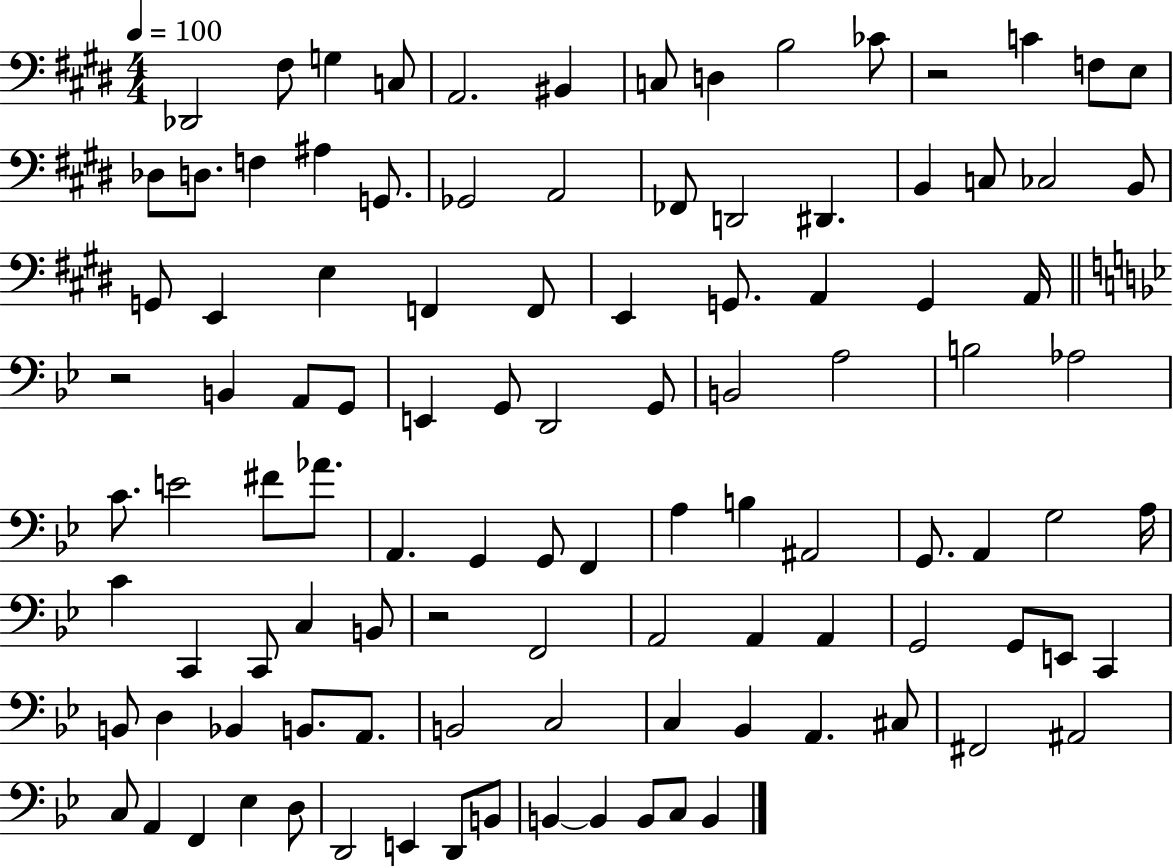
{
  \clef bass
  \numericTimeSignature
  \time 4/4
  \key e \major
  \tempo 4 = 100
  des,2 fis8 g4 c8 | a,2. bis,4 | c8 d4 b2 ces'8 | r2 c'4 f8 e8 | \break des8 d8. f4 ais4 g,8. | ges,2 a,2 | fes,8 d,2 dis,4. | b,4 c8 ces2 b,8 | \break g,8 e,4 e4 f,4 f,8 | e,4 g,8. a,4 g,4 a,16 | \bar "||" \break \key g \minor r2 b,4 a,8 g,8 | e,4 g,8 d,2 g,8 | b,2 a2 | b2 aes2 | \break c'8. e'2 fis'8 aes'8. | a,4. g,4 g,8 f,4 | a4 b4 ais,2 | g,8. a,4 g2 a16 | \break c'4 c,4 c,8 c4 b,8 | r2 f,2 | a,2 a,4 a,4 | g,2 g,8 e,8 c,4 | \break b,8 d4 bes,4 b,8. a,8. | b,2 c2 | c4 bes,4 a,4. cis8 | fis,2 ais,2 | \break c8 a,4 f,4 ees4 d8 | d,2 e,4 d,8 b,8 | b,4~ b,4 b,8 c8 b,4 | \bar "|."
}